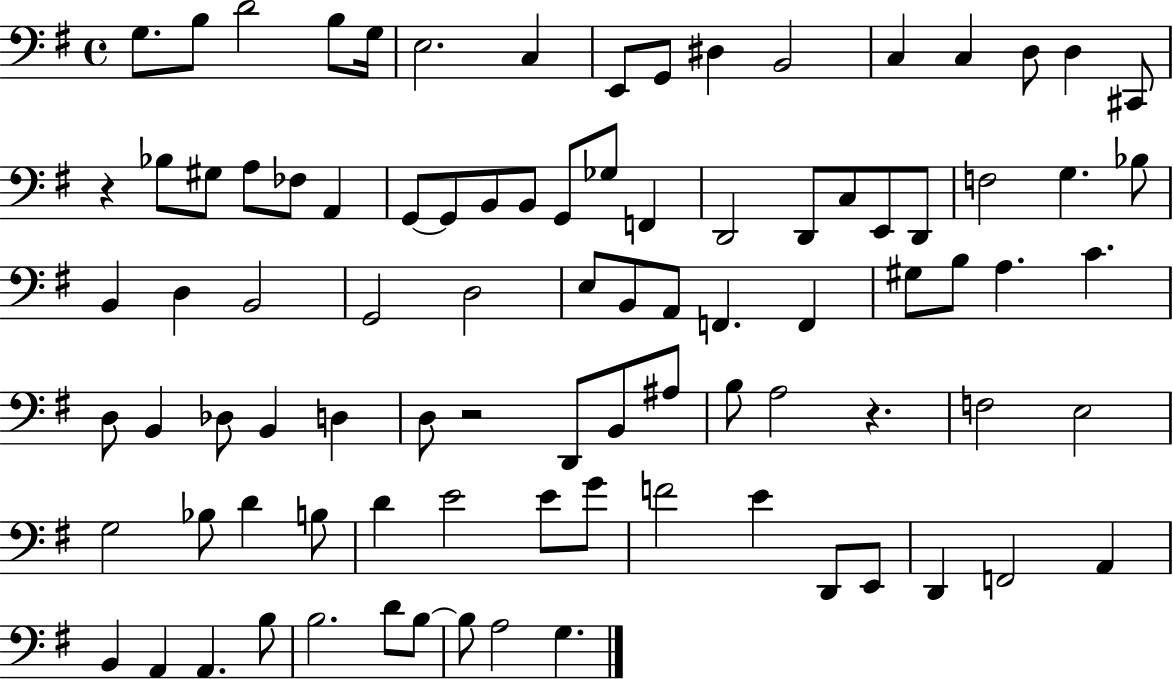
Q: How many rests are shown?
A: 3